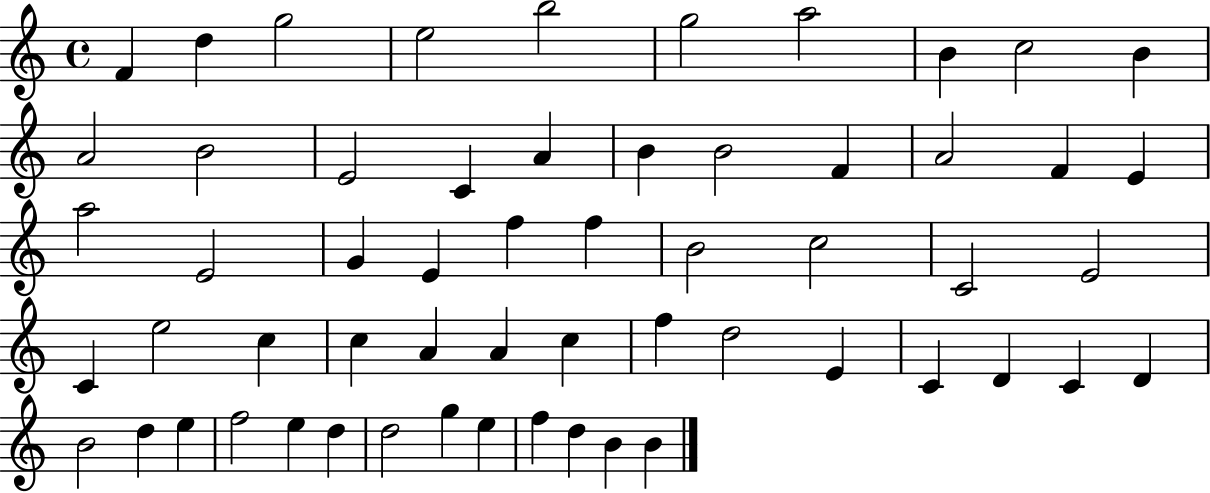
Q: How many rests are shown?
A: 0